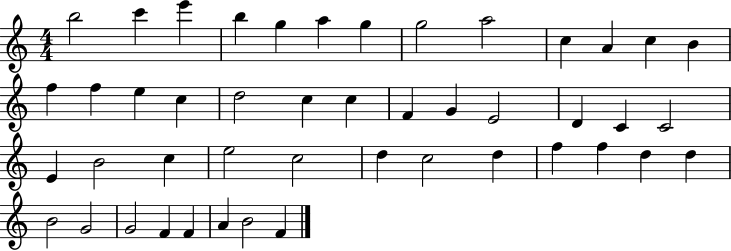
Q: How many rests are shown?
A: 0